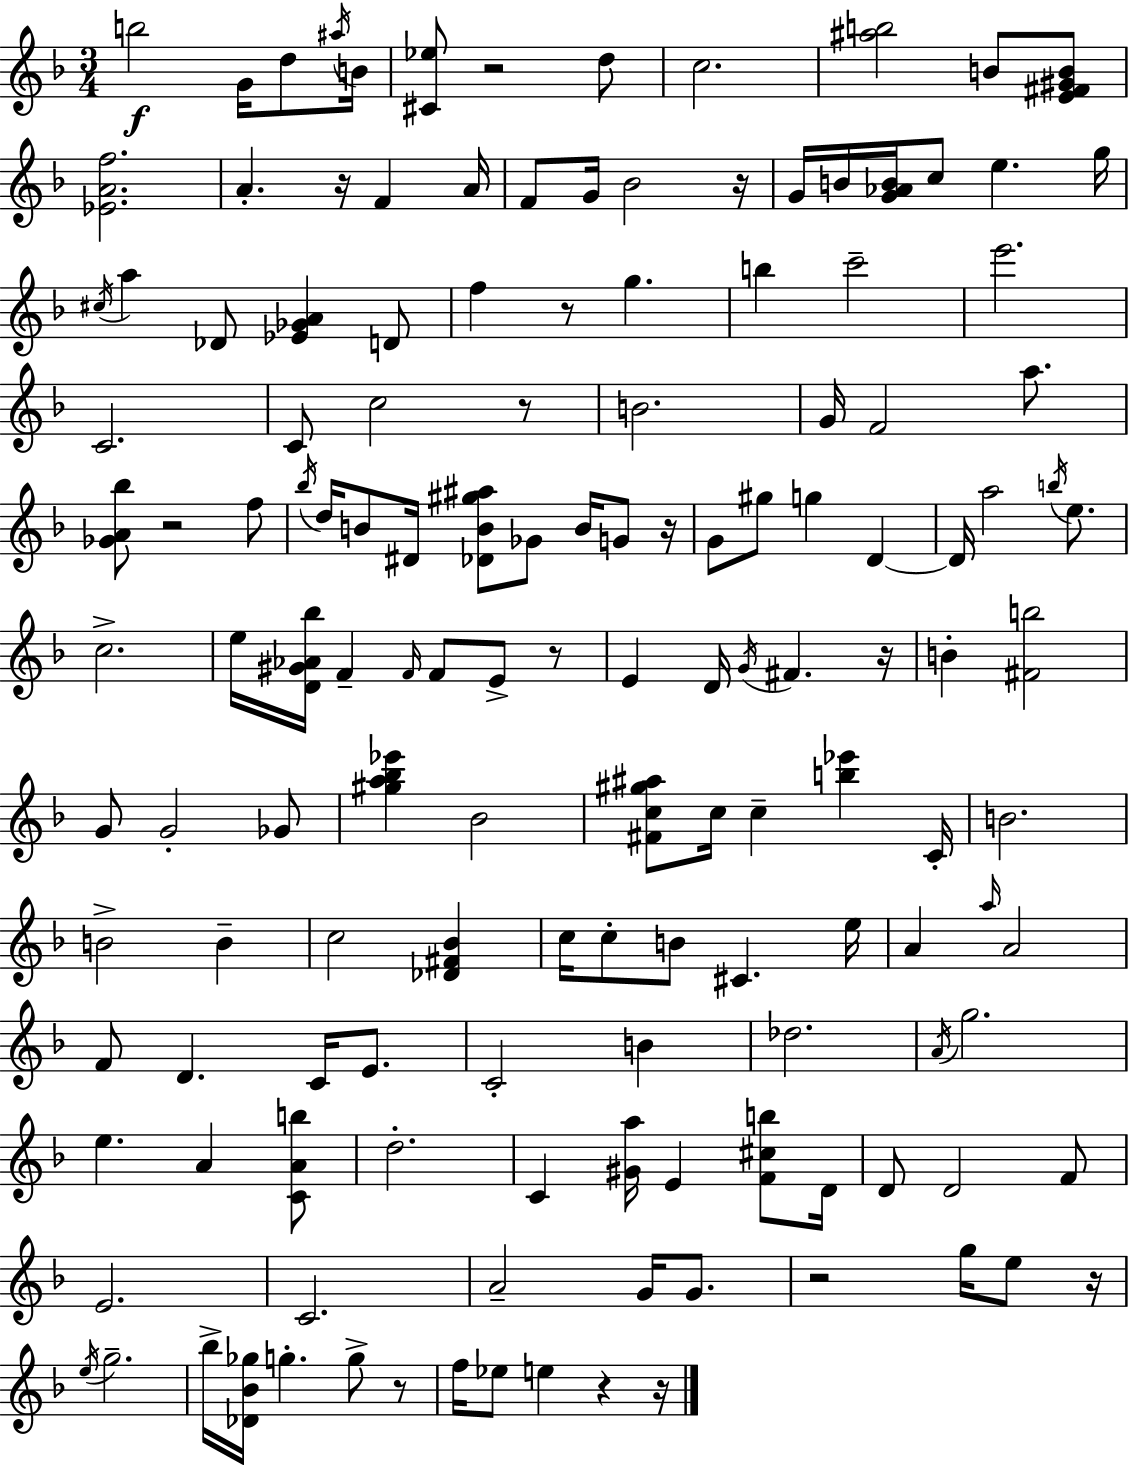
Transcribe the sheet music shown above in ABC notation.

X:1
T:
M:3/4
L:1/8
K:Dm
!f!=b4 G/2 d {/^a/2} =B/2 | [^C_e] z4 d | c6 | [^a=b]4 =B [E^F^G=B] |
[_EAf]6 | .A3 z/2 F2 A/2 | F G/2 B4 z/2 | G/2 =B/2 [G_A=B]/2 c e3 g/2 |
{/^c/2} a2 _D [_E_GA]2 =D | f2 z g3 | =b2 !tenuto!c'4 | e'6 |
C6 | C c4 z | =B6 | G/2 F4 a3/2 |
[_GAb] z4 f | {/b/2} d/2 =B ^D/2 [_D=B^g^a] _G =B/2 =G z/2 | G ^g =g2 D2- | D/2 a4 {/=b/2} e3/2 |
!accent!c6 | e/2 [D^G_Ab]/2 !tenuto!F2 {F/2} F !accent!E z | E2 D/2 {/G/2} ^F3 z/2 | .=B2 [^F=b]4 |
G .G4 _G | [^gab_e']2 B4 | [^Fc^g^a] c/2 !tenuto!c2 [=b_e']2 .C/2 | =B6 |
!accent!=B4 !tenuto!=B2 | c4 [_D^FB]2 | c/2 .c =B ^C3 e/2 | A2 {a/2} A4 |
F D3 C/2 E3/2 | .C4 =B2 | _d6 | {/A/2} g6 |
e3 A2 [CA=b] | .d6 | C2 [^Ga]/2 E2 [F^c=b] D/2 | D D4 F |
E6 | C6 | !tenuto!A4 G/2 G3/2 | z4 g/2 e z/2 |
{/e/2} !tenuto!g6 | !accent!b/2 [_DB_g]/2 .=g3 !accent!=g z | f/2 _e =e2 z2 z/2 |]